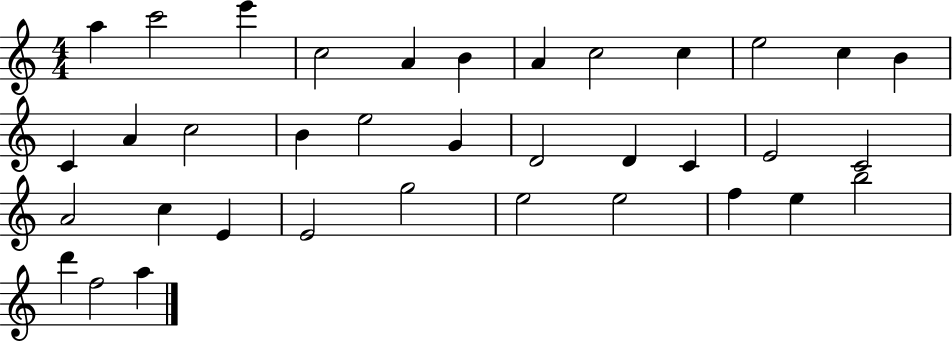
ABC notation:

X:1
T:
M:4/4
L:1/8
K:C
a2 c'4 e'2 | c4 A2 B2 | A2 c4 c2 | e4 c2 B2 |
C2 A2 c4 | B2 e4 G2 | D4 D2 C2 | E4 C4 |
A4 c2 E2 | E4 g4 | e4 e4 | f2 e2 b4 |
d'2 f4 a2 |]